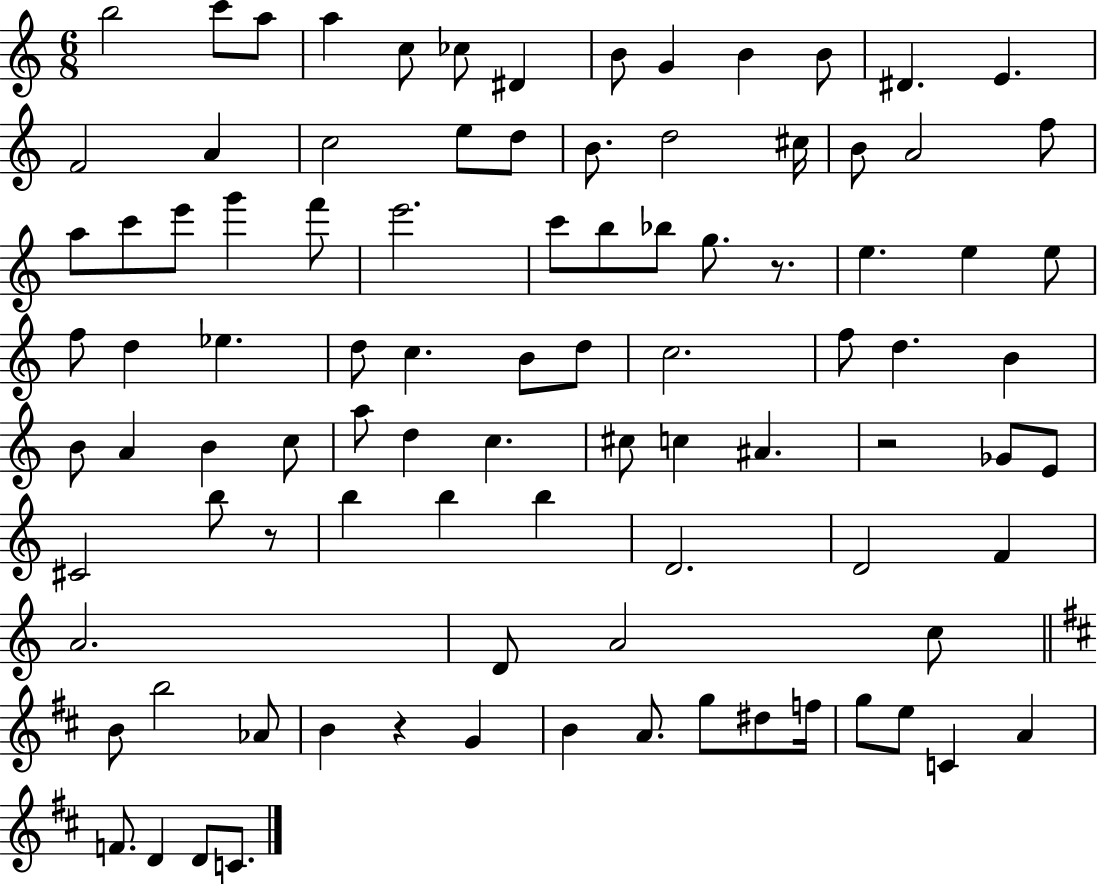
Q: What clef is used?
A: treble